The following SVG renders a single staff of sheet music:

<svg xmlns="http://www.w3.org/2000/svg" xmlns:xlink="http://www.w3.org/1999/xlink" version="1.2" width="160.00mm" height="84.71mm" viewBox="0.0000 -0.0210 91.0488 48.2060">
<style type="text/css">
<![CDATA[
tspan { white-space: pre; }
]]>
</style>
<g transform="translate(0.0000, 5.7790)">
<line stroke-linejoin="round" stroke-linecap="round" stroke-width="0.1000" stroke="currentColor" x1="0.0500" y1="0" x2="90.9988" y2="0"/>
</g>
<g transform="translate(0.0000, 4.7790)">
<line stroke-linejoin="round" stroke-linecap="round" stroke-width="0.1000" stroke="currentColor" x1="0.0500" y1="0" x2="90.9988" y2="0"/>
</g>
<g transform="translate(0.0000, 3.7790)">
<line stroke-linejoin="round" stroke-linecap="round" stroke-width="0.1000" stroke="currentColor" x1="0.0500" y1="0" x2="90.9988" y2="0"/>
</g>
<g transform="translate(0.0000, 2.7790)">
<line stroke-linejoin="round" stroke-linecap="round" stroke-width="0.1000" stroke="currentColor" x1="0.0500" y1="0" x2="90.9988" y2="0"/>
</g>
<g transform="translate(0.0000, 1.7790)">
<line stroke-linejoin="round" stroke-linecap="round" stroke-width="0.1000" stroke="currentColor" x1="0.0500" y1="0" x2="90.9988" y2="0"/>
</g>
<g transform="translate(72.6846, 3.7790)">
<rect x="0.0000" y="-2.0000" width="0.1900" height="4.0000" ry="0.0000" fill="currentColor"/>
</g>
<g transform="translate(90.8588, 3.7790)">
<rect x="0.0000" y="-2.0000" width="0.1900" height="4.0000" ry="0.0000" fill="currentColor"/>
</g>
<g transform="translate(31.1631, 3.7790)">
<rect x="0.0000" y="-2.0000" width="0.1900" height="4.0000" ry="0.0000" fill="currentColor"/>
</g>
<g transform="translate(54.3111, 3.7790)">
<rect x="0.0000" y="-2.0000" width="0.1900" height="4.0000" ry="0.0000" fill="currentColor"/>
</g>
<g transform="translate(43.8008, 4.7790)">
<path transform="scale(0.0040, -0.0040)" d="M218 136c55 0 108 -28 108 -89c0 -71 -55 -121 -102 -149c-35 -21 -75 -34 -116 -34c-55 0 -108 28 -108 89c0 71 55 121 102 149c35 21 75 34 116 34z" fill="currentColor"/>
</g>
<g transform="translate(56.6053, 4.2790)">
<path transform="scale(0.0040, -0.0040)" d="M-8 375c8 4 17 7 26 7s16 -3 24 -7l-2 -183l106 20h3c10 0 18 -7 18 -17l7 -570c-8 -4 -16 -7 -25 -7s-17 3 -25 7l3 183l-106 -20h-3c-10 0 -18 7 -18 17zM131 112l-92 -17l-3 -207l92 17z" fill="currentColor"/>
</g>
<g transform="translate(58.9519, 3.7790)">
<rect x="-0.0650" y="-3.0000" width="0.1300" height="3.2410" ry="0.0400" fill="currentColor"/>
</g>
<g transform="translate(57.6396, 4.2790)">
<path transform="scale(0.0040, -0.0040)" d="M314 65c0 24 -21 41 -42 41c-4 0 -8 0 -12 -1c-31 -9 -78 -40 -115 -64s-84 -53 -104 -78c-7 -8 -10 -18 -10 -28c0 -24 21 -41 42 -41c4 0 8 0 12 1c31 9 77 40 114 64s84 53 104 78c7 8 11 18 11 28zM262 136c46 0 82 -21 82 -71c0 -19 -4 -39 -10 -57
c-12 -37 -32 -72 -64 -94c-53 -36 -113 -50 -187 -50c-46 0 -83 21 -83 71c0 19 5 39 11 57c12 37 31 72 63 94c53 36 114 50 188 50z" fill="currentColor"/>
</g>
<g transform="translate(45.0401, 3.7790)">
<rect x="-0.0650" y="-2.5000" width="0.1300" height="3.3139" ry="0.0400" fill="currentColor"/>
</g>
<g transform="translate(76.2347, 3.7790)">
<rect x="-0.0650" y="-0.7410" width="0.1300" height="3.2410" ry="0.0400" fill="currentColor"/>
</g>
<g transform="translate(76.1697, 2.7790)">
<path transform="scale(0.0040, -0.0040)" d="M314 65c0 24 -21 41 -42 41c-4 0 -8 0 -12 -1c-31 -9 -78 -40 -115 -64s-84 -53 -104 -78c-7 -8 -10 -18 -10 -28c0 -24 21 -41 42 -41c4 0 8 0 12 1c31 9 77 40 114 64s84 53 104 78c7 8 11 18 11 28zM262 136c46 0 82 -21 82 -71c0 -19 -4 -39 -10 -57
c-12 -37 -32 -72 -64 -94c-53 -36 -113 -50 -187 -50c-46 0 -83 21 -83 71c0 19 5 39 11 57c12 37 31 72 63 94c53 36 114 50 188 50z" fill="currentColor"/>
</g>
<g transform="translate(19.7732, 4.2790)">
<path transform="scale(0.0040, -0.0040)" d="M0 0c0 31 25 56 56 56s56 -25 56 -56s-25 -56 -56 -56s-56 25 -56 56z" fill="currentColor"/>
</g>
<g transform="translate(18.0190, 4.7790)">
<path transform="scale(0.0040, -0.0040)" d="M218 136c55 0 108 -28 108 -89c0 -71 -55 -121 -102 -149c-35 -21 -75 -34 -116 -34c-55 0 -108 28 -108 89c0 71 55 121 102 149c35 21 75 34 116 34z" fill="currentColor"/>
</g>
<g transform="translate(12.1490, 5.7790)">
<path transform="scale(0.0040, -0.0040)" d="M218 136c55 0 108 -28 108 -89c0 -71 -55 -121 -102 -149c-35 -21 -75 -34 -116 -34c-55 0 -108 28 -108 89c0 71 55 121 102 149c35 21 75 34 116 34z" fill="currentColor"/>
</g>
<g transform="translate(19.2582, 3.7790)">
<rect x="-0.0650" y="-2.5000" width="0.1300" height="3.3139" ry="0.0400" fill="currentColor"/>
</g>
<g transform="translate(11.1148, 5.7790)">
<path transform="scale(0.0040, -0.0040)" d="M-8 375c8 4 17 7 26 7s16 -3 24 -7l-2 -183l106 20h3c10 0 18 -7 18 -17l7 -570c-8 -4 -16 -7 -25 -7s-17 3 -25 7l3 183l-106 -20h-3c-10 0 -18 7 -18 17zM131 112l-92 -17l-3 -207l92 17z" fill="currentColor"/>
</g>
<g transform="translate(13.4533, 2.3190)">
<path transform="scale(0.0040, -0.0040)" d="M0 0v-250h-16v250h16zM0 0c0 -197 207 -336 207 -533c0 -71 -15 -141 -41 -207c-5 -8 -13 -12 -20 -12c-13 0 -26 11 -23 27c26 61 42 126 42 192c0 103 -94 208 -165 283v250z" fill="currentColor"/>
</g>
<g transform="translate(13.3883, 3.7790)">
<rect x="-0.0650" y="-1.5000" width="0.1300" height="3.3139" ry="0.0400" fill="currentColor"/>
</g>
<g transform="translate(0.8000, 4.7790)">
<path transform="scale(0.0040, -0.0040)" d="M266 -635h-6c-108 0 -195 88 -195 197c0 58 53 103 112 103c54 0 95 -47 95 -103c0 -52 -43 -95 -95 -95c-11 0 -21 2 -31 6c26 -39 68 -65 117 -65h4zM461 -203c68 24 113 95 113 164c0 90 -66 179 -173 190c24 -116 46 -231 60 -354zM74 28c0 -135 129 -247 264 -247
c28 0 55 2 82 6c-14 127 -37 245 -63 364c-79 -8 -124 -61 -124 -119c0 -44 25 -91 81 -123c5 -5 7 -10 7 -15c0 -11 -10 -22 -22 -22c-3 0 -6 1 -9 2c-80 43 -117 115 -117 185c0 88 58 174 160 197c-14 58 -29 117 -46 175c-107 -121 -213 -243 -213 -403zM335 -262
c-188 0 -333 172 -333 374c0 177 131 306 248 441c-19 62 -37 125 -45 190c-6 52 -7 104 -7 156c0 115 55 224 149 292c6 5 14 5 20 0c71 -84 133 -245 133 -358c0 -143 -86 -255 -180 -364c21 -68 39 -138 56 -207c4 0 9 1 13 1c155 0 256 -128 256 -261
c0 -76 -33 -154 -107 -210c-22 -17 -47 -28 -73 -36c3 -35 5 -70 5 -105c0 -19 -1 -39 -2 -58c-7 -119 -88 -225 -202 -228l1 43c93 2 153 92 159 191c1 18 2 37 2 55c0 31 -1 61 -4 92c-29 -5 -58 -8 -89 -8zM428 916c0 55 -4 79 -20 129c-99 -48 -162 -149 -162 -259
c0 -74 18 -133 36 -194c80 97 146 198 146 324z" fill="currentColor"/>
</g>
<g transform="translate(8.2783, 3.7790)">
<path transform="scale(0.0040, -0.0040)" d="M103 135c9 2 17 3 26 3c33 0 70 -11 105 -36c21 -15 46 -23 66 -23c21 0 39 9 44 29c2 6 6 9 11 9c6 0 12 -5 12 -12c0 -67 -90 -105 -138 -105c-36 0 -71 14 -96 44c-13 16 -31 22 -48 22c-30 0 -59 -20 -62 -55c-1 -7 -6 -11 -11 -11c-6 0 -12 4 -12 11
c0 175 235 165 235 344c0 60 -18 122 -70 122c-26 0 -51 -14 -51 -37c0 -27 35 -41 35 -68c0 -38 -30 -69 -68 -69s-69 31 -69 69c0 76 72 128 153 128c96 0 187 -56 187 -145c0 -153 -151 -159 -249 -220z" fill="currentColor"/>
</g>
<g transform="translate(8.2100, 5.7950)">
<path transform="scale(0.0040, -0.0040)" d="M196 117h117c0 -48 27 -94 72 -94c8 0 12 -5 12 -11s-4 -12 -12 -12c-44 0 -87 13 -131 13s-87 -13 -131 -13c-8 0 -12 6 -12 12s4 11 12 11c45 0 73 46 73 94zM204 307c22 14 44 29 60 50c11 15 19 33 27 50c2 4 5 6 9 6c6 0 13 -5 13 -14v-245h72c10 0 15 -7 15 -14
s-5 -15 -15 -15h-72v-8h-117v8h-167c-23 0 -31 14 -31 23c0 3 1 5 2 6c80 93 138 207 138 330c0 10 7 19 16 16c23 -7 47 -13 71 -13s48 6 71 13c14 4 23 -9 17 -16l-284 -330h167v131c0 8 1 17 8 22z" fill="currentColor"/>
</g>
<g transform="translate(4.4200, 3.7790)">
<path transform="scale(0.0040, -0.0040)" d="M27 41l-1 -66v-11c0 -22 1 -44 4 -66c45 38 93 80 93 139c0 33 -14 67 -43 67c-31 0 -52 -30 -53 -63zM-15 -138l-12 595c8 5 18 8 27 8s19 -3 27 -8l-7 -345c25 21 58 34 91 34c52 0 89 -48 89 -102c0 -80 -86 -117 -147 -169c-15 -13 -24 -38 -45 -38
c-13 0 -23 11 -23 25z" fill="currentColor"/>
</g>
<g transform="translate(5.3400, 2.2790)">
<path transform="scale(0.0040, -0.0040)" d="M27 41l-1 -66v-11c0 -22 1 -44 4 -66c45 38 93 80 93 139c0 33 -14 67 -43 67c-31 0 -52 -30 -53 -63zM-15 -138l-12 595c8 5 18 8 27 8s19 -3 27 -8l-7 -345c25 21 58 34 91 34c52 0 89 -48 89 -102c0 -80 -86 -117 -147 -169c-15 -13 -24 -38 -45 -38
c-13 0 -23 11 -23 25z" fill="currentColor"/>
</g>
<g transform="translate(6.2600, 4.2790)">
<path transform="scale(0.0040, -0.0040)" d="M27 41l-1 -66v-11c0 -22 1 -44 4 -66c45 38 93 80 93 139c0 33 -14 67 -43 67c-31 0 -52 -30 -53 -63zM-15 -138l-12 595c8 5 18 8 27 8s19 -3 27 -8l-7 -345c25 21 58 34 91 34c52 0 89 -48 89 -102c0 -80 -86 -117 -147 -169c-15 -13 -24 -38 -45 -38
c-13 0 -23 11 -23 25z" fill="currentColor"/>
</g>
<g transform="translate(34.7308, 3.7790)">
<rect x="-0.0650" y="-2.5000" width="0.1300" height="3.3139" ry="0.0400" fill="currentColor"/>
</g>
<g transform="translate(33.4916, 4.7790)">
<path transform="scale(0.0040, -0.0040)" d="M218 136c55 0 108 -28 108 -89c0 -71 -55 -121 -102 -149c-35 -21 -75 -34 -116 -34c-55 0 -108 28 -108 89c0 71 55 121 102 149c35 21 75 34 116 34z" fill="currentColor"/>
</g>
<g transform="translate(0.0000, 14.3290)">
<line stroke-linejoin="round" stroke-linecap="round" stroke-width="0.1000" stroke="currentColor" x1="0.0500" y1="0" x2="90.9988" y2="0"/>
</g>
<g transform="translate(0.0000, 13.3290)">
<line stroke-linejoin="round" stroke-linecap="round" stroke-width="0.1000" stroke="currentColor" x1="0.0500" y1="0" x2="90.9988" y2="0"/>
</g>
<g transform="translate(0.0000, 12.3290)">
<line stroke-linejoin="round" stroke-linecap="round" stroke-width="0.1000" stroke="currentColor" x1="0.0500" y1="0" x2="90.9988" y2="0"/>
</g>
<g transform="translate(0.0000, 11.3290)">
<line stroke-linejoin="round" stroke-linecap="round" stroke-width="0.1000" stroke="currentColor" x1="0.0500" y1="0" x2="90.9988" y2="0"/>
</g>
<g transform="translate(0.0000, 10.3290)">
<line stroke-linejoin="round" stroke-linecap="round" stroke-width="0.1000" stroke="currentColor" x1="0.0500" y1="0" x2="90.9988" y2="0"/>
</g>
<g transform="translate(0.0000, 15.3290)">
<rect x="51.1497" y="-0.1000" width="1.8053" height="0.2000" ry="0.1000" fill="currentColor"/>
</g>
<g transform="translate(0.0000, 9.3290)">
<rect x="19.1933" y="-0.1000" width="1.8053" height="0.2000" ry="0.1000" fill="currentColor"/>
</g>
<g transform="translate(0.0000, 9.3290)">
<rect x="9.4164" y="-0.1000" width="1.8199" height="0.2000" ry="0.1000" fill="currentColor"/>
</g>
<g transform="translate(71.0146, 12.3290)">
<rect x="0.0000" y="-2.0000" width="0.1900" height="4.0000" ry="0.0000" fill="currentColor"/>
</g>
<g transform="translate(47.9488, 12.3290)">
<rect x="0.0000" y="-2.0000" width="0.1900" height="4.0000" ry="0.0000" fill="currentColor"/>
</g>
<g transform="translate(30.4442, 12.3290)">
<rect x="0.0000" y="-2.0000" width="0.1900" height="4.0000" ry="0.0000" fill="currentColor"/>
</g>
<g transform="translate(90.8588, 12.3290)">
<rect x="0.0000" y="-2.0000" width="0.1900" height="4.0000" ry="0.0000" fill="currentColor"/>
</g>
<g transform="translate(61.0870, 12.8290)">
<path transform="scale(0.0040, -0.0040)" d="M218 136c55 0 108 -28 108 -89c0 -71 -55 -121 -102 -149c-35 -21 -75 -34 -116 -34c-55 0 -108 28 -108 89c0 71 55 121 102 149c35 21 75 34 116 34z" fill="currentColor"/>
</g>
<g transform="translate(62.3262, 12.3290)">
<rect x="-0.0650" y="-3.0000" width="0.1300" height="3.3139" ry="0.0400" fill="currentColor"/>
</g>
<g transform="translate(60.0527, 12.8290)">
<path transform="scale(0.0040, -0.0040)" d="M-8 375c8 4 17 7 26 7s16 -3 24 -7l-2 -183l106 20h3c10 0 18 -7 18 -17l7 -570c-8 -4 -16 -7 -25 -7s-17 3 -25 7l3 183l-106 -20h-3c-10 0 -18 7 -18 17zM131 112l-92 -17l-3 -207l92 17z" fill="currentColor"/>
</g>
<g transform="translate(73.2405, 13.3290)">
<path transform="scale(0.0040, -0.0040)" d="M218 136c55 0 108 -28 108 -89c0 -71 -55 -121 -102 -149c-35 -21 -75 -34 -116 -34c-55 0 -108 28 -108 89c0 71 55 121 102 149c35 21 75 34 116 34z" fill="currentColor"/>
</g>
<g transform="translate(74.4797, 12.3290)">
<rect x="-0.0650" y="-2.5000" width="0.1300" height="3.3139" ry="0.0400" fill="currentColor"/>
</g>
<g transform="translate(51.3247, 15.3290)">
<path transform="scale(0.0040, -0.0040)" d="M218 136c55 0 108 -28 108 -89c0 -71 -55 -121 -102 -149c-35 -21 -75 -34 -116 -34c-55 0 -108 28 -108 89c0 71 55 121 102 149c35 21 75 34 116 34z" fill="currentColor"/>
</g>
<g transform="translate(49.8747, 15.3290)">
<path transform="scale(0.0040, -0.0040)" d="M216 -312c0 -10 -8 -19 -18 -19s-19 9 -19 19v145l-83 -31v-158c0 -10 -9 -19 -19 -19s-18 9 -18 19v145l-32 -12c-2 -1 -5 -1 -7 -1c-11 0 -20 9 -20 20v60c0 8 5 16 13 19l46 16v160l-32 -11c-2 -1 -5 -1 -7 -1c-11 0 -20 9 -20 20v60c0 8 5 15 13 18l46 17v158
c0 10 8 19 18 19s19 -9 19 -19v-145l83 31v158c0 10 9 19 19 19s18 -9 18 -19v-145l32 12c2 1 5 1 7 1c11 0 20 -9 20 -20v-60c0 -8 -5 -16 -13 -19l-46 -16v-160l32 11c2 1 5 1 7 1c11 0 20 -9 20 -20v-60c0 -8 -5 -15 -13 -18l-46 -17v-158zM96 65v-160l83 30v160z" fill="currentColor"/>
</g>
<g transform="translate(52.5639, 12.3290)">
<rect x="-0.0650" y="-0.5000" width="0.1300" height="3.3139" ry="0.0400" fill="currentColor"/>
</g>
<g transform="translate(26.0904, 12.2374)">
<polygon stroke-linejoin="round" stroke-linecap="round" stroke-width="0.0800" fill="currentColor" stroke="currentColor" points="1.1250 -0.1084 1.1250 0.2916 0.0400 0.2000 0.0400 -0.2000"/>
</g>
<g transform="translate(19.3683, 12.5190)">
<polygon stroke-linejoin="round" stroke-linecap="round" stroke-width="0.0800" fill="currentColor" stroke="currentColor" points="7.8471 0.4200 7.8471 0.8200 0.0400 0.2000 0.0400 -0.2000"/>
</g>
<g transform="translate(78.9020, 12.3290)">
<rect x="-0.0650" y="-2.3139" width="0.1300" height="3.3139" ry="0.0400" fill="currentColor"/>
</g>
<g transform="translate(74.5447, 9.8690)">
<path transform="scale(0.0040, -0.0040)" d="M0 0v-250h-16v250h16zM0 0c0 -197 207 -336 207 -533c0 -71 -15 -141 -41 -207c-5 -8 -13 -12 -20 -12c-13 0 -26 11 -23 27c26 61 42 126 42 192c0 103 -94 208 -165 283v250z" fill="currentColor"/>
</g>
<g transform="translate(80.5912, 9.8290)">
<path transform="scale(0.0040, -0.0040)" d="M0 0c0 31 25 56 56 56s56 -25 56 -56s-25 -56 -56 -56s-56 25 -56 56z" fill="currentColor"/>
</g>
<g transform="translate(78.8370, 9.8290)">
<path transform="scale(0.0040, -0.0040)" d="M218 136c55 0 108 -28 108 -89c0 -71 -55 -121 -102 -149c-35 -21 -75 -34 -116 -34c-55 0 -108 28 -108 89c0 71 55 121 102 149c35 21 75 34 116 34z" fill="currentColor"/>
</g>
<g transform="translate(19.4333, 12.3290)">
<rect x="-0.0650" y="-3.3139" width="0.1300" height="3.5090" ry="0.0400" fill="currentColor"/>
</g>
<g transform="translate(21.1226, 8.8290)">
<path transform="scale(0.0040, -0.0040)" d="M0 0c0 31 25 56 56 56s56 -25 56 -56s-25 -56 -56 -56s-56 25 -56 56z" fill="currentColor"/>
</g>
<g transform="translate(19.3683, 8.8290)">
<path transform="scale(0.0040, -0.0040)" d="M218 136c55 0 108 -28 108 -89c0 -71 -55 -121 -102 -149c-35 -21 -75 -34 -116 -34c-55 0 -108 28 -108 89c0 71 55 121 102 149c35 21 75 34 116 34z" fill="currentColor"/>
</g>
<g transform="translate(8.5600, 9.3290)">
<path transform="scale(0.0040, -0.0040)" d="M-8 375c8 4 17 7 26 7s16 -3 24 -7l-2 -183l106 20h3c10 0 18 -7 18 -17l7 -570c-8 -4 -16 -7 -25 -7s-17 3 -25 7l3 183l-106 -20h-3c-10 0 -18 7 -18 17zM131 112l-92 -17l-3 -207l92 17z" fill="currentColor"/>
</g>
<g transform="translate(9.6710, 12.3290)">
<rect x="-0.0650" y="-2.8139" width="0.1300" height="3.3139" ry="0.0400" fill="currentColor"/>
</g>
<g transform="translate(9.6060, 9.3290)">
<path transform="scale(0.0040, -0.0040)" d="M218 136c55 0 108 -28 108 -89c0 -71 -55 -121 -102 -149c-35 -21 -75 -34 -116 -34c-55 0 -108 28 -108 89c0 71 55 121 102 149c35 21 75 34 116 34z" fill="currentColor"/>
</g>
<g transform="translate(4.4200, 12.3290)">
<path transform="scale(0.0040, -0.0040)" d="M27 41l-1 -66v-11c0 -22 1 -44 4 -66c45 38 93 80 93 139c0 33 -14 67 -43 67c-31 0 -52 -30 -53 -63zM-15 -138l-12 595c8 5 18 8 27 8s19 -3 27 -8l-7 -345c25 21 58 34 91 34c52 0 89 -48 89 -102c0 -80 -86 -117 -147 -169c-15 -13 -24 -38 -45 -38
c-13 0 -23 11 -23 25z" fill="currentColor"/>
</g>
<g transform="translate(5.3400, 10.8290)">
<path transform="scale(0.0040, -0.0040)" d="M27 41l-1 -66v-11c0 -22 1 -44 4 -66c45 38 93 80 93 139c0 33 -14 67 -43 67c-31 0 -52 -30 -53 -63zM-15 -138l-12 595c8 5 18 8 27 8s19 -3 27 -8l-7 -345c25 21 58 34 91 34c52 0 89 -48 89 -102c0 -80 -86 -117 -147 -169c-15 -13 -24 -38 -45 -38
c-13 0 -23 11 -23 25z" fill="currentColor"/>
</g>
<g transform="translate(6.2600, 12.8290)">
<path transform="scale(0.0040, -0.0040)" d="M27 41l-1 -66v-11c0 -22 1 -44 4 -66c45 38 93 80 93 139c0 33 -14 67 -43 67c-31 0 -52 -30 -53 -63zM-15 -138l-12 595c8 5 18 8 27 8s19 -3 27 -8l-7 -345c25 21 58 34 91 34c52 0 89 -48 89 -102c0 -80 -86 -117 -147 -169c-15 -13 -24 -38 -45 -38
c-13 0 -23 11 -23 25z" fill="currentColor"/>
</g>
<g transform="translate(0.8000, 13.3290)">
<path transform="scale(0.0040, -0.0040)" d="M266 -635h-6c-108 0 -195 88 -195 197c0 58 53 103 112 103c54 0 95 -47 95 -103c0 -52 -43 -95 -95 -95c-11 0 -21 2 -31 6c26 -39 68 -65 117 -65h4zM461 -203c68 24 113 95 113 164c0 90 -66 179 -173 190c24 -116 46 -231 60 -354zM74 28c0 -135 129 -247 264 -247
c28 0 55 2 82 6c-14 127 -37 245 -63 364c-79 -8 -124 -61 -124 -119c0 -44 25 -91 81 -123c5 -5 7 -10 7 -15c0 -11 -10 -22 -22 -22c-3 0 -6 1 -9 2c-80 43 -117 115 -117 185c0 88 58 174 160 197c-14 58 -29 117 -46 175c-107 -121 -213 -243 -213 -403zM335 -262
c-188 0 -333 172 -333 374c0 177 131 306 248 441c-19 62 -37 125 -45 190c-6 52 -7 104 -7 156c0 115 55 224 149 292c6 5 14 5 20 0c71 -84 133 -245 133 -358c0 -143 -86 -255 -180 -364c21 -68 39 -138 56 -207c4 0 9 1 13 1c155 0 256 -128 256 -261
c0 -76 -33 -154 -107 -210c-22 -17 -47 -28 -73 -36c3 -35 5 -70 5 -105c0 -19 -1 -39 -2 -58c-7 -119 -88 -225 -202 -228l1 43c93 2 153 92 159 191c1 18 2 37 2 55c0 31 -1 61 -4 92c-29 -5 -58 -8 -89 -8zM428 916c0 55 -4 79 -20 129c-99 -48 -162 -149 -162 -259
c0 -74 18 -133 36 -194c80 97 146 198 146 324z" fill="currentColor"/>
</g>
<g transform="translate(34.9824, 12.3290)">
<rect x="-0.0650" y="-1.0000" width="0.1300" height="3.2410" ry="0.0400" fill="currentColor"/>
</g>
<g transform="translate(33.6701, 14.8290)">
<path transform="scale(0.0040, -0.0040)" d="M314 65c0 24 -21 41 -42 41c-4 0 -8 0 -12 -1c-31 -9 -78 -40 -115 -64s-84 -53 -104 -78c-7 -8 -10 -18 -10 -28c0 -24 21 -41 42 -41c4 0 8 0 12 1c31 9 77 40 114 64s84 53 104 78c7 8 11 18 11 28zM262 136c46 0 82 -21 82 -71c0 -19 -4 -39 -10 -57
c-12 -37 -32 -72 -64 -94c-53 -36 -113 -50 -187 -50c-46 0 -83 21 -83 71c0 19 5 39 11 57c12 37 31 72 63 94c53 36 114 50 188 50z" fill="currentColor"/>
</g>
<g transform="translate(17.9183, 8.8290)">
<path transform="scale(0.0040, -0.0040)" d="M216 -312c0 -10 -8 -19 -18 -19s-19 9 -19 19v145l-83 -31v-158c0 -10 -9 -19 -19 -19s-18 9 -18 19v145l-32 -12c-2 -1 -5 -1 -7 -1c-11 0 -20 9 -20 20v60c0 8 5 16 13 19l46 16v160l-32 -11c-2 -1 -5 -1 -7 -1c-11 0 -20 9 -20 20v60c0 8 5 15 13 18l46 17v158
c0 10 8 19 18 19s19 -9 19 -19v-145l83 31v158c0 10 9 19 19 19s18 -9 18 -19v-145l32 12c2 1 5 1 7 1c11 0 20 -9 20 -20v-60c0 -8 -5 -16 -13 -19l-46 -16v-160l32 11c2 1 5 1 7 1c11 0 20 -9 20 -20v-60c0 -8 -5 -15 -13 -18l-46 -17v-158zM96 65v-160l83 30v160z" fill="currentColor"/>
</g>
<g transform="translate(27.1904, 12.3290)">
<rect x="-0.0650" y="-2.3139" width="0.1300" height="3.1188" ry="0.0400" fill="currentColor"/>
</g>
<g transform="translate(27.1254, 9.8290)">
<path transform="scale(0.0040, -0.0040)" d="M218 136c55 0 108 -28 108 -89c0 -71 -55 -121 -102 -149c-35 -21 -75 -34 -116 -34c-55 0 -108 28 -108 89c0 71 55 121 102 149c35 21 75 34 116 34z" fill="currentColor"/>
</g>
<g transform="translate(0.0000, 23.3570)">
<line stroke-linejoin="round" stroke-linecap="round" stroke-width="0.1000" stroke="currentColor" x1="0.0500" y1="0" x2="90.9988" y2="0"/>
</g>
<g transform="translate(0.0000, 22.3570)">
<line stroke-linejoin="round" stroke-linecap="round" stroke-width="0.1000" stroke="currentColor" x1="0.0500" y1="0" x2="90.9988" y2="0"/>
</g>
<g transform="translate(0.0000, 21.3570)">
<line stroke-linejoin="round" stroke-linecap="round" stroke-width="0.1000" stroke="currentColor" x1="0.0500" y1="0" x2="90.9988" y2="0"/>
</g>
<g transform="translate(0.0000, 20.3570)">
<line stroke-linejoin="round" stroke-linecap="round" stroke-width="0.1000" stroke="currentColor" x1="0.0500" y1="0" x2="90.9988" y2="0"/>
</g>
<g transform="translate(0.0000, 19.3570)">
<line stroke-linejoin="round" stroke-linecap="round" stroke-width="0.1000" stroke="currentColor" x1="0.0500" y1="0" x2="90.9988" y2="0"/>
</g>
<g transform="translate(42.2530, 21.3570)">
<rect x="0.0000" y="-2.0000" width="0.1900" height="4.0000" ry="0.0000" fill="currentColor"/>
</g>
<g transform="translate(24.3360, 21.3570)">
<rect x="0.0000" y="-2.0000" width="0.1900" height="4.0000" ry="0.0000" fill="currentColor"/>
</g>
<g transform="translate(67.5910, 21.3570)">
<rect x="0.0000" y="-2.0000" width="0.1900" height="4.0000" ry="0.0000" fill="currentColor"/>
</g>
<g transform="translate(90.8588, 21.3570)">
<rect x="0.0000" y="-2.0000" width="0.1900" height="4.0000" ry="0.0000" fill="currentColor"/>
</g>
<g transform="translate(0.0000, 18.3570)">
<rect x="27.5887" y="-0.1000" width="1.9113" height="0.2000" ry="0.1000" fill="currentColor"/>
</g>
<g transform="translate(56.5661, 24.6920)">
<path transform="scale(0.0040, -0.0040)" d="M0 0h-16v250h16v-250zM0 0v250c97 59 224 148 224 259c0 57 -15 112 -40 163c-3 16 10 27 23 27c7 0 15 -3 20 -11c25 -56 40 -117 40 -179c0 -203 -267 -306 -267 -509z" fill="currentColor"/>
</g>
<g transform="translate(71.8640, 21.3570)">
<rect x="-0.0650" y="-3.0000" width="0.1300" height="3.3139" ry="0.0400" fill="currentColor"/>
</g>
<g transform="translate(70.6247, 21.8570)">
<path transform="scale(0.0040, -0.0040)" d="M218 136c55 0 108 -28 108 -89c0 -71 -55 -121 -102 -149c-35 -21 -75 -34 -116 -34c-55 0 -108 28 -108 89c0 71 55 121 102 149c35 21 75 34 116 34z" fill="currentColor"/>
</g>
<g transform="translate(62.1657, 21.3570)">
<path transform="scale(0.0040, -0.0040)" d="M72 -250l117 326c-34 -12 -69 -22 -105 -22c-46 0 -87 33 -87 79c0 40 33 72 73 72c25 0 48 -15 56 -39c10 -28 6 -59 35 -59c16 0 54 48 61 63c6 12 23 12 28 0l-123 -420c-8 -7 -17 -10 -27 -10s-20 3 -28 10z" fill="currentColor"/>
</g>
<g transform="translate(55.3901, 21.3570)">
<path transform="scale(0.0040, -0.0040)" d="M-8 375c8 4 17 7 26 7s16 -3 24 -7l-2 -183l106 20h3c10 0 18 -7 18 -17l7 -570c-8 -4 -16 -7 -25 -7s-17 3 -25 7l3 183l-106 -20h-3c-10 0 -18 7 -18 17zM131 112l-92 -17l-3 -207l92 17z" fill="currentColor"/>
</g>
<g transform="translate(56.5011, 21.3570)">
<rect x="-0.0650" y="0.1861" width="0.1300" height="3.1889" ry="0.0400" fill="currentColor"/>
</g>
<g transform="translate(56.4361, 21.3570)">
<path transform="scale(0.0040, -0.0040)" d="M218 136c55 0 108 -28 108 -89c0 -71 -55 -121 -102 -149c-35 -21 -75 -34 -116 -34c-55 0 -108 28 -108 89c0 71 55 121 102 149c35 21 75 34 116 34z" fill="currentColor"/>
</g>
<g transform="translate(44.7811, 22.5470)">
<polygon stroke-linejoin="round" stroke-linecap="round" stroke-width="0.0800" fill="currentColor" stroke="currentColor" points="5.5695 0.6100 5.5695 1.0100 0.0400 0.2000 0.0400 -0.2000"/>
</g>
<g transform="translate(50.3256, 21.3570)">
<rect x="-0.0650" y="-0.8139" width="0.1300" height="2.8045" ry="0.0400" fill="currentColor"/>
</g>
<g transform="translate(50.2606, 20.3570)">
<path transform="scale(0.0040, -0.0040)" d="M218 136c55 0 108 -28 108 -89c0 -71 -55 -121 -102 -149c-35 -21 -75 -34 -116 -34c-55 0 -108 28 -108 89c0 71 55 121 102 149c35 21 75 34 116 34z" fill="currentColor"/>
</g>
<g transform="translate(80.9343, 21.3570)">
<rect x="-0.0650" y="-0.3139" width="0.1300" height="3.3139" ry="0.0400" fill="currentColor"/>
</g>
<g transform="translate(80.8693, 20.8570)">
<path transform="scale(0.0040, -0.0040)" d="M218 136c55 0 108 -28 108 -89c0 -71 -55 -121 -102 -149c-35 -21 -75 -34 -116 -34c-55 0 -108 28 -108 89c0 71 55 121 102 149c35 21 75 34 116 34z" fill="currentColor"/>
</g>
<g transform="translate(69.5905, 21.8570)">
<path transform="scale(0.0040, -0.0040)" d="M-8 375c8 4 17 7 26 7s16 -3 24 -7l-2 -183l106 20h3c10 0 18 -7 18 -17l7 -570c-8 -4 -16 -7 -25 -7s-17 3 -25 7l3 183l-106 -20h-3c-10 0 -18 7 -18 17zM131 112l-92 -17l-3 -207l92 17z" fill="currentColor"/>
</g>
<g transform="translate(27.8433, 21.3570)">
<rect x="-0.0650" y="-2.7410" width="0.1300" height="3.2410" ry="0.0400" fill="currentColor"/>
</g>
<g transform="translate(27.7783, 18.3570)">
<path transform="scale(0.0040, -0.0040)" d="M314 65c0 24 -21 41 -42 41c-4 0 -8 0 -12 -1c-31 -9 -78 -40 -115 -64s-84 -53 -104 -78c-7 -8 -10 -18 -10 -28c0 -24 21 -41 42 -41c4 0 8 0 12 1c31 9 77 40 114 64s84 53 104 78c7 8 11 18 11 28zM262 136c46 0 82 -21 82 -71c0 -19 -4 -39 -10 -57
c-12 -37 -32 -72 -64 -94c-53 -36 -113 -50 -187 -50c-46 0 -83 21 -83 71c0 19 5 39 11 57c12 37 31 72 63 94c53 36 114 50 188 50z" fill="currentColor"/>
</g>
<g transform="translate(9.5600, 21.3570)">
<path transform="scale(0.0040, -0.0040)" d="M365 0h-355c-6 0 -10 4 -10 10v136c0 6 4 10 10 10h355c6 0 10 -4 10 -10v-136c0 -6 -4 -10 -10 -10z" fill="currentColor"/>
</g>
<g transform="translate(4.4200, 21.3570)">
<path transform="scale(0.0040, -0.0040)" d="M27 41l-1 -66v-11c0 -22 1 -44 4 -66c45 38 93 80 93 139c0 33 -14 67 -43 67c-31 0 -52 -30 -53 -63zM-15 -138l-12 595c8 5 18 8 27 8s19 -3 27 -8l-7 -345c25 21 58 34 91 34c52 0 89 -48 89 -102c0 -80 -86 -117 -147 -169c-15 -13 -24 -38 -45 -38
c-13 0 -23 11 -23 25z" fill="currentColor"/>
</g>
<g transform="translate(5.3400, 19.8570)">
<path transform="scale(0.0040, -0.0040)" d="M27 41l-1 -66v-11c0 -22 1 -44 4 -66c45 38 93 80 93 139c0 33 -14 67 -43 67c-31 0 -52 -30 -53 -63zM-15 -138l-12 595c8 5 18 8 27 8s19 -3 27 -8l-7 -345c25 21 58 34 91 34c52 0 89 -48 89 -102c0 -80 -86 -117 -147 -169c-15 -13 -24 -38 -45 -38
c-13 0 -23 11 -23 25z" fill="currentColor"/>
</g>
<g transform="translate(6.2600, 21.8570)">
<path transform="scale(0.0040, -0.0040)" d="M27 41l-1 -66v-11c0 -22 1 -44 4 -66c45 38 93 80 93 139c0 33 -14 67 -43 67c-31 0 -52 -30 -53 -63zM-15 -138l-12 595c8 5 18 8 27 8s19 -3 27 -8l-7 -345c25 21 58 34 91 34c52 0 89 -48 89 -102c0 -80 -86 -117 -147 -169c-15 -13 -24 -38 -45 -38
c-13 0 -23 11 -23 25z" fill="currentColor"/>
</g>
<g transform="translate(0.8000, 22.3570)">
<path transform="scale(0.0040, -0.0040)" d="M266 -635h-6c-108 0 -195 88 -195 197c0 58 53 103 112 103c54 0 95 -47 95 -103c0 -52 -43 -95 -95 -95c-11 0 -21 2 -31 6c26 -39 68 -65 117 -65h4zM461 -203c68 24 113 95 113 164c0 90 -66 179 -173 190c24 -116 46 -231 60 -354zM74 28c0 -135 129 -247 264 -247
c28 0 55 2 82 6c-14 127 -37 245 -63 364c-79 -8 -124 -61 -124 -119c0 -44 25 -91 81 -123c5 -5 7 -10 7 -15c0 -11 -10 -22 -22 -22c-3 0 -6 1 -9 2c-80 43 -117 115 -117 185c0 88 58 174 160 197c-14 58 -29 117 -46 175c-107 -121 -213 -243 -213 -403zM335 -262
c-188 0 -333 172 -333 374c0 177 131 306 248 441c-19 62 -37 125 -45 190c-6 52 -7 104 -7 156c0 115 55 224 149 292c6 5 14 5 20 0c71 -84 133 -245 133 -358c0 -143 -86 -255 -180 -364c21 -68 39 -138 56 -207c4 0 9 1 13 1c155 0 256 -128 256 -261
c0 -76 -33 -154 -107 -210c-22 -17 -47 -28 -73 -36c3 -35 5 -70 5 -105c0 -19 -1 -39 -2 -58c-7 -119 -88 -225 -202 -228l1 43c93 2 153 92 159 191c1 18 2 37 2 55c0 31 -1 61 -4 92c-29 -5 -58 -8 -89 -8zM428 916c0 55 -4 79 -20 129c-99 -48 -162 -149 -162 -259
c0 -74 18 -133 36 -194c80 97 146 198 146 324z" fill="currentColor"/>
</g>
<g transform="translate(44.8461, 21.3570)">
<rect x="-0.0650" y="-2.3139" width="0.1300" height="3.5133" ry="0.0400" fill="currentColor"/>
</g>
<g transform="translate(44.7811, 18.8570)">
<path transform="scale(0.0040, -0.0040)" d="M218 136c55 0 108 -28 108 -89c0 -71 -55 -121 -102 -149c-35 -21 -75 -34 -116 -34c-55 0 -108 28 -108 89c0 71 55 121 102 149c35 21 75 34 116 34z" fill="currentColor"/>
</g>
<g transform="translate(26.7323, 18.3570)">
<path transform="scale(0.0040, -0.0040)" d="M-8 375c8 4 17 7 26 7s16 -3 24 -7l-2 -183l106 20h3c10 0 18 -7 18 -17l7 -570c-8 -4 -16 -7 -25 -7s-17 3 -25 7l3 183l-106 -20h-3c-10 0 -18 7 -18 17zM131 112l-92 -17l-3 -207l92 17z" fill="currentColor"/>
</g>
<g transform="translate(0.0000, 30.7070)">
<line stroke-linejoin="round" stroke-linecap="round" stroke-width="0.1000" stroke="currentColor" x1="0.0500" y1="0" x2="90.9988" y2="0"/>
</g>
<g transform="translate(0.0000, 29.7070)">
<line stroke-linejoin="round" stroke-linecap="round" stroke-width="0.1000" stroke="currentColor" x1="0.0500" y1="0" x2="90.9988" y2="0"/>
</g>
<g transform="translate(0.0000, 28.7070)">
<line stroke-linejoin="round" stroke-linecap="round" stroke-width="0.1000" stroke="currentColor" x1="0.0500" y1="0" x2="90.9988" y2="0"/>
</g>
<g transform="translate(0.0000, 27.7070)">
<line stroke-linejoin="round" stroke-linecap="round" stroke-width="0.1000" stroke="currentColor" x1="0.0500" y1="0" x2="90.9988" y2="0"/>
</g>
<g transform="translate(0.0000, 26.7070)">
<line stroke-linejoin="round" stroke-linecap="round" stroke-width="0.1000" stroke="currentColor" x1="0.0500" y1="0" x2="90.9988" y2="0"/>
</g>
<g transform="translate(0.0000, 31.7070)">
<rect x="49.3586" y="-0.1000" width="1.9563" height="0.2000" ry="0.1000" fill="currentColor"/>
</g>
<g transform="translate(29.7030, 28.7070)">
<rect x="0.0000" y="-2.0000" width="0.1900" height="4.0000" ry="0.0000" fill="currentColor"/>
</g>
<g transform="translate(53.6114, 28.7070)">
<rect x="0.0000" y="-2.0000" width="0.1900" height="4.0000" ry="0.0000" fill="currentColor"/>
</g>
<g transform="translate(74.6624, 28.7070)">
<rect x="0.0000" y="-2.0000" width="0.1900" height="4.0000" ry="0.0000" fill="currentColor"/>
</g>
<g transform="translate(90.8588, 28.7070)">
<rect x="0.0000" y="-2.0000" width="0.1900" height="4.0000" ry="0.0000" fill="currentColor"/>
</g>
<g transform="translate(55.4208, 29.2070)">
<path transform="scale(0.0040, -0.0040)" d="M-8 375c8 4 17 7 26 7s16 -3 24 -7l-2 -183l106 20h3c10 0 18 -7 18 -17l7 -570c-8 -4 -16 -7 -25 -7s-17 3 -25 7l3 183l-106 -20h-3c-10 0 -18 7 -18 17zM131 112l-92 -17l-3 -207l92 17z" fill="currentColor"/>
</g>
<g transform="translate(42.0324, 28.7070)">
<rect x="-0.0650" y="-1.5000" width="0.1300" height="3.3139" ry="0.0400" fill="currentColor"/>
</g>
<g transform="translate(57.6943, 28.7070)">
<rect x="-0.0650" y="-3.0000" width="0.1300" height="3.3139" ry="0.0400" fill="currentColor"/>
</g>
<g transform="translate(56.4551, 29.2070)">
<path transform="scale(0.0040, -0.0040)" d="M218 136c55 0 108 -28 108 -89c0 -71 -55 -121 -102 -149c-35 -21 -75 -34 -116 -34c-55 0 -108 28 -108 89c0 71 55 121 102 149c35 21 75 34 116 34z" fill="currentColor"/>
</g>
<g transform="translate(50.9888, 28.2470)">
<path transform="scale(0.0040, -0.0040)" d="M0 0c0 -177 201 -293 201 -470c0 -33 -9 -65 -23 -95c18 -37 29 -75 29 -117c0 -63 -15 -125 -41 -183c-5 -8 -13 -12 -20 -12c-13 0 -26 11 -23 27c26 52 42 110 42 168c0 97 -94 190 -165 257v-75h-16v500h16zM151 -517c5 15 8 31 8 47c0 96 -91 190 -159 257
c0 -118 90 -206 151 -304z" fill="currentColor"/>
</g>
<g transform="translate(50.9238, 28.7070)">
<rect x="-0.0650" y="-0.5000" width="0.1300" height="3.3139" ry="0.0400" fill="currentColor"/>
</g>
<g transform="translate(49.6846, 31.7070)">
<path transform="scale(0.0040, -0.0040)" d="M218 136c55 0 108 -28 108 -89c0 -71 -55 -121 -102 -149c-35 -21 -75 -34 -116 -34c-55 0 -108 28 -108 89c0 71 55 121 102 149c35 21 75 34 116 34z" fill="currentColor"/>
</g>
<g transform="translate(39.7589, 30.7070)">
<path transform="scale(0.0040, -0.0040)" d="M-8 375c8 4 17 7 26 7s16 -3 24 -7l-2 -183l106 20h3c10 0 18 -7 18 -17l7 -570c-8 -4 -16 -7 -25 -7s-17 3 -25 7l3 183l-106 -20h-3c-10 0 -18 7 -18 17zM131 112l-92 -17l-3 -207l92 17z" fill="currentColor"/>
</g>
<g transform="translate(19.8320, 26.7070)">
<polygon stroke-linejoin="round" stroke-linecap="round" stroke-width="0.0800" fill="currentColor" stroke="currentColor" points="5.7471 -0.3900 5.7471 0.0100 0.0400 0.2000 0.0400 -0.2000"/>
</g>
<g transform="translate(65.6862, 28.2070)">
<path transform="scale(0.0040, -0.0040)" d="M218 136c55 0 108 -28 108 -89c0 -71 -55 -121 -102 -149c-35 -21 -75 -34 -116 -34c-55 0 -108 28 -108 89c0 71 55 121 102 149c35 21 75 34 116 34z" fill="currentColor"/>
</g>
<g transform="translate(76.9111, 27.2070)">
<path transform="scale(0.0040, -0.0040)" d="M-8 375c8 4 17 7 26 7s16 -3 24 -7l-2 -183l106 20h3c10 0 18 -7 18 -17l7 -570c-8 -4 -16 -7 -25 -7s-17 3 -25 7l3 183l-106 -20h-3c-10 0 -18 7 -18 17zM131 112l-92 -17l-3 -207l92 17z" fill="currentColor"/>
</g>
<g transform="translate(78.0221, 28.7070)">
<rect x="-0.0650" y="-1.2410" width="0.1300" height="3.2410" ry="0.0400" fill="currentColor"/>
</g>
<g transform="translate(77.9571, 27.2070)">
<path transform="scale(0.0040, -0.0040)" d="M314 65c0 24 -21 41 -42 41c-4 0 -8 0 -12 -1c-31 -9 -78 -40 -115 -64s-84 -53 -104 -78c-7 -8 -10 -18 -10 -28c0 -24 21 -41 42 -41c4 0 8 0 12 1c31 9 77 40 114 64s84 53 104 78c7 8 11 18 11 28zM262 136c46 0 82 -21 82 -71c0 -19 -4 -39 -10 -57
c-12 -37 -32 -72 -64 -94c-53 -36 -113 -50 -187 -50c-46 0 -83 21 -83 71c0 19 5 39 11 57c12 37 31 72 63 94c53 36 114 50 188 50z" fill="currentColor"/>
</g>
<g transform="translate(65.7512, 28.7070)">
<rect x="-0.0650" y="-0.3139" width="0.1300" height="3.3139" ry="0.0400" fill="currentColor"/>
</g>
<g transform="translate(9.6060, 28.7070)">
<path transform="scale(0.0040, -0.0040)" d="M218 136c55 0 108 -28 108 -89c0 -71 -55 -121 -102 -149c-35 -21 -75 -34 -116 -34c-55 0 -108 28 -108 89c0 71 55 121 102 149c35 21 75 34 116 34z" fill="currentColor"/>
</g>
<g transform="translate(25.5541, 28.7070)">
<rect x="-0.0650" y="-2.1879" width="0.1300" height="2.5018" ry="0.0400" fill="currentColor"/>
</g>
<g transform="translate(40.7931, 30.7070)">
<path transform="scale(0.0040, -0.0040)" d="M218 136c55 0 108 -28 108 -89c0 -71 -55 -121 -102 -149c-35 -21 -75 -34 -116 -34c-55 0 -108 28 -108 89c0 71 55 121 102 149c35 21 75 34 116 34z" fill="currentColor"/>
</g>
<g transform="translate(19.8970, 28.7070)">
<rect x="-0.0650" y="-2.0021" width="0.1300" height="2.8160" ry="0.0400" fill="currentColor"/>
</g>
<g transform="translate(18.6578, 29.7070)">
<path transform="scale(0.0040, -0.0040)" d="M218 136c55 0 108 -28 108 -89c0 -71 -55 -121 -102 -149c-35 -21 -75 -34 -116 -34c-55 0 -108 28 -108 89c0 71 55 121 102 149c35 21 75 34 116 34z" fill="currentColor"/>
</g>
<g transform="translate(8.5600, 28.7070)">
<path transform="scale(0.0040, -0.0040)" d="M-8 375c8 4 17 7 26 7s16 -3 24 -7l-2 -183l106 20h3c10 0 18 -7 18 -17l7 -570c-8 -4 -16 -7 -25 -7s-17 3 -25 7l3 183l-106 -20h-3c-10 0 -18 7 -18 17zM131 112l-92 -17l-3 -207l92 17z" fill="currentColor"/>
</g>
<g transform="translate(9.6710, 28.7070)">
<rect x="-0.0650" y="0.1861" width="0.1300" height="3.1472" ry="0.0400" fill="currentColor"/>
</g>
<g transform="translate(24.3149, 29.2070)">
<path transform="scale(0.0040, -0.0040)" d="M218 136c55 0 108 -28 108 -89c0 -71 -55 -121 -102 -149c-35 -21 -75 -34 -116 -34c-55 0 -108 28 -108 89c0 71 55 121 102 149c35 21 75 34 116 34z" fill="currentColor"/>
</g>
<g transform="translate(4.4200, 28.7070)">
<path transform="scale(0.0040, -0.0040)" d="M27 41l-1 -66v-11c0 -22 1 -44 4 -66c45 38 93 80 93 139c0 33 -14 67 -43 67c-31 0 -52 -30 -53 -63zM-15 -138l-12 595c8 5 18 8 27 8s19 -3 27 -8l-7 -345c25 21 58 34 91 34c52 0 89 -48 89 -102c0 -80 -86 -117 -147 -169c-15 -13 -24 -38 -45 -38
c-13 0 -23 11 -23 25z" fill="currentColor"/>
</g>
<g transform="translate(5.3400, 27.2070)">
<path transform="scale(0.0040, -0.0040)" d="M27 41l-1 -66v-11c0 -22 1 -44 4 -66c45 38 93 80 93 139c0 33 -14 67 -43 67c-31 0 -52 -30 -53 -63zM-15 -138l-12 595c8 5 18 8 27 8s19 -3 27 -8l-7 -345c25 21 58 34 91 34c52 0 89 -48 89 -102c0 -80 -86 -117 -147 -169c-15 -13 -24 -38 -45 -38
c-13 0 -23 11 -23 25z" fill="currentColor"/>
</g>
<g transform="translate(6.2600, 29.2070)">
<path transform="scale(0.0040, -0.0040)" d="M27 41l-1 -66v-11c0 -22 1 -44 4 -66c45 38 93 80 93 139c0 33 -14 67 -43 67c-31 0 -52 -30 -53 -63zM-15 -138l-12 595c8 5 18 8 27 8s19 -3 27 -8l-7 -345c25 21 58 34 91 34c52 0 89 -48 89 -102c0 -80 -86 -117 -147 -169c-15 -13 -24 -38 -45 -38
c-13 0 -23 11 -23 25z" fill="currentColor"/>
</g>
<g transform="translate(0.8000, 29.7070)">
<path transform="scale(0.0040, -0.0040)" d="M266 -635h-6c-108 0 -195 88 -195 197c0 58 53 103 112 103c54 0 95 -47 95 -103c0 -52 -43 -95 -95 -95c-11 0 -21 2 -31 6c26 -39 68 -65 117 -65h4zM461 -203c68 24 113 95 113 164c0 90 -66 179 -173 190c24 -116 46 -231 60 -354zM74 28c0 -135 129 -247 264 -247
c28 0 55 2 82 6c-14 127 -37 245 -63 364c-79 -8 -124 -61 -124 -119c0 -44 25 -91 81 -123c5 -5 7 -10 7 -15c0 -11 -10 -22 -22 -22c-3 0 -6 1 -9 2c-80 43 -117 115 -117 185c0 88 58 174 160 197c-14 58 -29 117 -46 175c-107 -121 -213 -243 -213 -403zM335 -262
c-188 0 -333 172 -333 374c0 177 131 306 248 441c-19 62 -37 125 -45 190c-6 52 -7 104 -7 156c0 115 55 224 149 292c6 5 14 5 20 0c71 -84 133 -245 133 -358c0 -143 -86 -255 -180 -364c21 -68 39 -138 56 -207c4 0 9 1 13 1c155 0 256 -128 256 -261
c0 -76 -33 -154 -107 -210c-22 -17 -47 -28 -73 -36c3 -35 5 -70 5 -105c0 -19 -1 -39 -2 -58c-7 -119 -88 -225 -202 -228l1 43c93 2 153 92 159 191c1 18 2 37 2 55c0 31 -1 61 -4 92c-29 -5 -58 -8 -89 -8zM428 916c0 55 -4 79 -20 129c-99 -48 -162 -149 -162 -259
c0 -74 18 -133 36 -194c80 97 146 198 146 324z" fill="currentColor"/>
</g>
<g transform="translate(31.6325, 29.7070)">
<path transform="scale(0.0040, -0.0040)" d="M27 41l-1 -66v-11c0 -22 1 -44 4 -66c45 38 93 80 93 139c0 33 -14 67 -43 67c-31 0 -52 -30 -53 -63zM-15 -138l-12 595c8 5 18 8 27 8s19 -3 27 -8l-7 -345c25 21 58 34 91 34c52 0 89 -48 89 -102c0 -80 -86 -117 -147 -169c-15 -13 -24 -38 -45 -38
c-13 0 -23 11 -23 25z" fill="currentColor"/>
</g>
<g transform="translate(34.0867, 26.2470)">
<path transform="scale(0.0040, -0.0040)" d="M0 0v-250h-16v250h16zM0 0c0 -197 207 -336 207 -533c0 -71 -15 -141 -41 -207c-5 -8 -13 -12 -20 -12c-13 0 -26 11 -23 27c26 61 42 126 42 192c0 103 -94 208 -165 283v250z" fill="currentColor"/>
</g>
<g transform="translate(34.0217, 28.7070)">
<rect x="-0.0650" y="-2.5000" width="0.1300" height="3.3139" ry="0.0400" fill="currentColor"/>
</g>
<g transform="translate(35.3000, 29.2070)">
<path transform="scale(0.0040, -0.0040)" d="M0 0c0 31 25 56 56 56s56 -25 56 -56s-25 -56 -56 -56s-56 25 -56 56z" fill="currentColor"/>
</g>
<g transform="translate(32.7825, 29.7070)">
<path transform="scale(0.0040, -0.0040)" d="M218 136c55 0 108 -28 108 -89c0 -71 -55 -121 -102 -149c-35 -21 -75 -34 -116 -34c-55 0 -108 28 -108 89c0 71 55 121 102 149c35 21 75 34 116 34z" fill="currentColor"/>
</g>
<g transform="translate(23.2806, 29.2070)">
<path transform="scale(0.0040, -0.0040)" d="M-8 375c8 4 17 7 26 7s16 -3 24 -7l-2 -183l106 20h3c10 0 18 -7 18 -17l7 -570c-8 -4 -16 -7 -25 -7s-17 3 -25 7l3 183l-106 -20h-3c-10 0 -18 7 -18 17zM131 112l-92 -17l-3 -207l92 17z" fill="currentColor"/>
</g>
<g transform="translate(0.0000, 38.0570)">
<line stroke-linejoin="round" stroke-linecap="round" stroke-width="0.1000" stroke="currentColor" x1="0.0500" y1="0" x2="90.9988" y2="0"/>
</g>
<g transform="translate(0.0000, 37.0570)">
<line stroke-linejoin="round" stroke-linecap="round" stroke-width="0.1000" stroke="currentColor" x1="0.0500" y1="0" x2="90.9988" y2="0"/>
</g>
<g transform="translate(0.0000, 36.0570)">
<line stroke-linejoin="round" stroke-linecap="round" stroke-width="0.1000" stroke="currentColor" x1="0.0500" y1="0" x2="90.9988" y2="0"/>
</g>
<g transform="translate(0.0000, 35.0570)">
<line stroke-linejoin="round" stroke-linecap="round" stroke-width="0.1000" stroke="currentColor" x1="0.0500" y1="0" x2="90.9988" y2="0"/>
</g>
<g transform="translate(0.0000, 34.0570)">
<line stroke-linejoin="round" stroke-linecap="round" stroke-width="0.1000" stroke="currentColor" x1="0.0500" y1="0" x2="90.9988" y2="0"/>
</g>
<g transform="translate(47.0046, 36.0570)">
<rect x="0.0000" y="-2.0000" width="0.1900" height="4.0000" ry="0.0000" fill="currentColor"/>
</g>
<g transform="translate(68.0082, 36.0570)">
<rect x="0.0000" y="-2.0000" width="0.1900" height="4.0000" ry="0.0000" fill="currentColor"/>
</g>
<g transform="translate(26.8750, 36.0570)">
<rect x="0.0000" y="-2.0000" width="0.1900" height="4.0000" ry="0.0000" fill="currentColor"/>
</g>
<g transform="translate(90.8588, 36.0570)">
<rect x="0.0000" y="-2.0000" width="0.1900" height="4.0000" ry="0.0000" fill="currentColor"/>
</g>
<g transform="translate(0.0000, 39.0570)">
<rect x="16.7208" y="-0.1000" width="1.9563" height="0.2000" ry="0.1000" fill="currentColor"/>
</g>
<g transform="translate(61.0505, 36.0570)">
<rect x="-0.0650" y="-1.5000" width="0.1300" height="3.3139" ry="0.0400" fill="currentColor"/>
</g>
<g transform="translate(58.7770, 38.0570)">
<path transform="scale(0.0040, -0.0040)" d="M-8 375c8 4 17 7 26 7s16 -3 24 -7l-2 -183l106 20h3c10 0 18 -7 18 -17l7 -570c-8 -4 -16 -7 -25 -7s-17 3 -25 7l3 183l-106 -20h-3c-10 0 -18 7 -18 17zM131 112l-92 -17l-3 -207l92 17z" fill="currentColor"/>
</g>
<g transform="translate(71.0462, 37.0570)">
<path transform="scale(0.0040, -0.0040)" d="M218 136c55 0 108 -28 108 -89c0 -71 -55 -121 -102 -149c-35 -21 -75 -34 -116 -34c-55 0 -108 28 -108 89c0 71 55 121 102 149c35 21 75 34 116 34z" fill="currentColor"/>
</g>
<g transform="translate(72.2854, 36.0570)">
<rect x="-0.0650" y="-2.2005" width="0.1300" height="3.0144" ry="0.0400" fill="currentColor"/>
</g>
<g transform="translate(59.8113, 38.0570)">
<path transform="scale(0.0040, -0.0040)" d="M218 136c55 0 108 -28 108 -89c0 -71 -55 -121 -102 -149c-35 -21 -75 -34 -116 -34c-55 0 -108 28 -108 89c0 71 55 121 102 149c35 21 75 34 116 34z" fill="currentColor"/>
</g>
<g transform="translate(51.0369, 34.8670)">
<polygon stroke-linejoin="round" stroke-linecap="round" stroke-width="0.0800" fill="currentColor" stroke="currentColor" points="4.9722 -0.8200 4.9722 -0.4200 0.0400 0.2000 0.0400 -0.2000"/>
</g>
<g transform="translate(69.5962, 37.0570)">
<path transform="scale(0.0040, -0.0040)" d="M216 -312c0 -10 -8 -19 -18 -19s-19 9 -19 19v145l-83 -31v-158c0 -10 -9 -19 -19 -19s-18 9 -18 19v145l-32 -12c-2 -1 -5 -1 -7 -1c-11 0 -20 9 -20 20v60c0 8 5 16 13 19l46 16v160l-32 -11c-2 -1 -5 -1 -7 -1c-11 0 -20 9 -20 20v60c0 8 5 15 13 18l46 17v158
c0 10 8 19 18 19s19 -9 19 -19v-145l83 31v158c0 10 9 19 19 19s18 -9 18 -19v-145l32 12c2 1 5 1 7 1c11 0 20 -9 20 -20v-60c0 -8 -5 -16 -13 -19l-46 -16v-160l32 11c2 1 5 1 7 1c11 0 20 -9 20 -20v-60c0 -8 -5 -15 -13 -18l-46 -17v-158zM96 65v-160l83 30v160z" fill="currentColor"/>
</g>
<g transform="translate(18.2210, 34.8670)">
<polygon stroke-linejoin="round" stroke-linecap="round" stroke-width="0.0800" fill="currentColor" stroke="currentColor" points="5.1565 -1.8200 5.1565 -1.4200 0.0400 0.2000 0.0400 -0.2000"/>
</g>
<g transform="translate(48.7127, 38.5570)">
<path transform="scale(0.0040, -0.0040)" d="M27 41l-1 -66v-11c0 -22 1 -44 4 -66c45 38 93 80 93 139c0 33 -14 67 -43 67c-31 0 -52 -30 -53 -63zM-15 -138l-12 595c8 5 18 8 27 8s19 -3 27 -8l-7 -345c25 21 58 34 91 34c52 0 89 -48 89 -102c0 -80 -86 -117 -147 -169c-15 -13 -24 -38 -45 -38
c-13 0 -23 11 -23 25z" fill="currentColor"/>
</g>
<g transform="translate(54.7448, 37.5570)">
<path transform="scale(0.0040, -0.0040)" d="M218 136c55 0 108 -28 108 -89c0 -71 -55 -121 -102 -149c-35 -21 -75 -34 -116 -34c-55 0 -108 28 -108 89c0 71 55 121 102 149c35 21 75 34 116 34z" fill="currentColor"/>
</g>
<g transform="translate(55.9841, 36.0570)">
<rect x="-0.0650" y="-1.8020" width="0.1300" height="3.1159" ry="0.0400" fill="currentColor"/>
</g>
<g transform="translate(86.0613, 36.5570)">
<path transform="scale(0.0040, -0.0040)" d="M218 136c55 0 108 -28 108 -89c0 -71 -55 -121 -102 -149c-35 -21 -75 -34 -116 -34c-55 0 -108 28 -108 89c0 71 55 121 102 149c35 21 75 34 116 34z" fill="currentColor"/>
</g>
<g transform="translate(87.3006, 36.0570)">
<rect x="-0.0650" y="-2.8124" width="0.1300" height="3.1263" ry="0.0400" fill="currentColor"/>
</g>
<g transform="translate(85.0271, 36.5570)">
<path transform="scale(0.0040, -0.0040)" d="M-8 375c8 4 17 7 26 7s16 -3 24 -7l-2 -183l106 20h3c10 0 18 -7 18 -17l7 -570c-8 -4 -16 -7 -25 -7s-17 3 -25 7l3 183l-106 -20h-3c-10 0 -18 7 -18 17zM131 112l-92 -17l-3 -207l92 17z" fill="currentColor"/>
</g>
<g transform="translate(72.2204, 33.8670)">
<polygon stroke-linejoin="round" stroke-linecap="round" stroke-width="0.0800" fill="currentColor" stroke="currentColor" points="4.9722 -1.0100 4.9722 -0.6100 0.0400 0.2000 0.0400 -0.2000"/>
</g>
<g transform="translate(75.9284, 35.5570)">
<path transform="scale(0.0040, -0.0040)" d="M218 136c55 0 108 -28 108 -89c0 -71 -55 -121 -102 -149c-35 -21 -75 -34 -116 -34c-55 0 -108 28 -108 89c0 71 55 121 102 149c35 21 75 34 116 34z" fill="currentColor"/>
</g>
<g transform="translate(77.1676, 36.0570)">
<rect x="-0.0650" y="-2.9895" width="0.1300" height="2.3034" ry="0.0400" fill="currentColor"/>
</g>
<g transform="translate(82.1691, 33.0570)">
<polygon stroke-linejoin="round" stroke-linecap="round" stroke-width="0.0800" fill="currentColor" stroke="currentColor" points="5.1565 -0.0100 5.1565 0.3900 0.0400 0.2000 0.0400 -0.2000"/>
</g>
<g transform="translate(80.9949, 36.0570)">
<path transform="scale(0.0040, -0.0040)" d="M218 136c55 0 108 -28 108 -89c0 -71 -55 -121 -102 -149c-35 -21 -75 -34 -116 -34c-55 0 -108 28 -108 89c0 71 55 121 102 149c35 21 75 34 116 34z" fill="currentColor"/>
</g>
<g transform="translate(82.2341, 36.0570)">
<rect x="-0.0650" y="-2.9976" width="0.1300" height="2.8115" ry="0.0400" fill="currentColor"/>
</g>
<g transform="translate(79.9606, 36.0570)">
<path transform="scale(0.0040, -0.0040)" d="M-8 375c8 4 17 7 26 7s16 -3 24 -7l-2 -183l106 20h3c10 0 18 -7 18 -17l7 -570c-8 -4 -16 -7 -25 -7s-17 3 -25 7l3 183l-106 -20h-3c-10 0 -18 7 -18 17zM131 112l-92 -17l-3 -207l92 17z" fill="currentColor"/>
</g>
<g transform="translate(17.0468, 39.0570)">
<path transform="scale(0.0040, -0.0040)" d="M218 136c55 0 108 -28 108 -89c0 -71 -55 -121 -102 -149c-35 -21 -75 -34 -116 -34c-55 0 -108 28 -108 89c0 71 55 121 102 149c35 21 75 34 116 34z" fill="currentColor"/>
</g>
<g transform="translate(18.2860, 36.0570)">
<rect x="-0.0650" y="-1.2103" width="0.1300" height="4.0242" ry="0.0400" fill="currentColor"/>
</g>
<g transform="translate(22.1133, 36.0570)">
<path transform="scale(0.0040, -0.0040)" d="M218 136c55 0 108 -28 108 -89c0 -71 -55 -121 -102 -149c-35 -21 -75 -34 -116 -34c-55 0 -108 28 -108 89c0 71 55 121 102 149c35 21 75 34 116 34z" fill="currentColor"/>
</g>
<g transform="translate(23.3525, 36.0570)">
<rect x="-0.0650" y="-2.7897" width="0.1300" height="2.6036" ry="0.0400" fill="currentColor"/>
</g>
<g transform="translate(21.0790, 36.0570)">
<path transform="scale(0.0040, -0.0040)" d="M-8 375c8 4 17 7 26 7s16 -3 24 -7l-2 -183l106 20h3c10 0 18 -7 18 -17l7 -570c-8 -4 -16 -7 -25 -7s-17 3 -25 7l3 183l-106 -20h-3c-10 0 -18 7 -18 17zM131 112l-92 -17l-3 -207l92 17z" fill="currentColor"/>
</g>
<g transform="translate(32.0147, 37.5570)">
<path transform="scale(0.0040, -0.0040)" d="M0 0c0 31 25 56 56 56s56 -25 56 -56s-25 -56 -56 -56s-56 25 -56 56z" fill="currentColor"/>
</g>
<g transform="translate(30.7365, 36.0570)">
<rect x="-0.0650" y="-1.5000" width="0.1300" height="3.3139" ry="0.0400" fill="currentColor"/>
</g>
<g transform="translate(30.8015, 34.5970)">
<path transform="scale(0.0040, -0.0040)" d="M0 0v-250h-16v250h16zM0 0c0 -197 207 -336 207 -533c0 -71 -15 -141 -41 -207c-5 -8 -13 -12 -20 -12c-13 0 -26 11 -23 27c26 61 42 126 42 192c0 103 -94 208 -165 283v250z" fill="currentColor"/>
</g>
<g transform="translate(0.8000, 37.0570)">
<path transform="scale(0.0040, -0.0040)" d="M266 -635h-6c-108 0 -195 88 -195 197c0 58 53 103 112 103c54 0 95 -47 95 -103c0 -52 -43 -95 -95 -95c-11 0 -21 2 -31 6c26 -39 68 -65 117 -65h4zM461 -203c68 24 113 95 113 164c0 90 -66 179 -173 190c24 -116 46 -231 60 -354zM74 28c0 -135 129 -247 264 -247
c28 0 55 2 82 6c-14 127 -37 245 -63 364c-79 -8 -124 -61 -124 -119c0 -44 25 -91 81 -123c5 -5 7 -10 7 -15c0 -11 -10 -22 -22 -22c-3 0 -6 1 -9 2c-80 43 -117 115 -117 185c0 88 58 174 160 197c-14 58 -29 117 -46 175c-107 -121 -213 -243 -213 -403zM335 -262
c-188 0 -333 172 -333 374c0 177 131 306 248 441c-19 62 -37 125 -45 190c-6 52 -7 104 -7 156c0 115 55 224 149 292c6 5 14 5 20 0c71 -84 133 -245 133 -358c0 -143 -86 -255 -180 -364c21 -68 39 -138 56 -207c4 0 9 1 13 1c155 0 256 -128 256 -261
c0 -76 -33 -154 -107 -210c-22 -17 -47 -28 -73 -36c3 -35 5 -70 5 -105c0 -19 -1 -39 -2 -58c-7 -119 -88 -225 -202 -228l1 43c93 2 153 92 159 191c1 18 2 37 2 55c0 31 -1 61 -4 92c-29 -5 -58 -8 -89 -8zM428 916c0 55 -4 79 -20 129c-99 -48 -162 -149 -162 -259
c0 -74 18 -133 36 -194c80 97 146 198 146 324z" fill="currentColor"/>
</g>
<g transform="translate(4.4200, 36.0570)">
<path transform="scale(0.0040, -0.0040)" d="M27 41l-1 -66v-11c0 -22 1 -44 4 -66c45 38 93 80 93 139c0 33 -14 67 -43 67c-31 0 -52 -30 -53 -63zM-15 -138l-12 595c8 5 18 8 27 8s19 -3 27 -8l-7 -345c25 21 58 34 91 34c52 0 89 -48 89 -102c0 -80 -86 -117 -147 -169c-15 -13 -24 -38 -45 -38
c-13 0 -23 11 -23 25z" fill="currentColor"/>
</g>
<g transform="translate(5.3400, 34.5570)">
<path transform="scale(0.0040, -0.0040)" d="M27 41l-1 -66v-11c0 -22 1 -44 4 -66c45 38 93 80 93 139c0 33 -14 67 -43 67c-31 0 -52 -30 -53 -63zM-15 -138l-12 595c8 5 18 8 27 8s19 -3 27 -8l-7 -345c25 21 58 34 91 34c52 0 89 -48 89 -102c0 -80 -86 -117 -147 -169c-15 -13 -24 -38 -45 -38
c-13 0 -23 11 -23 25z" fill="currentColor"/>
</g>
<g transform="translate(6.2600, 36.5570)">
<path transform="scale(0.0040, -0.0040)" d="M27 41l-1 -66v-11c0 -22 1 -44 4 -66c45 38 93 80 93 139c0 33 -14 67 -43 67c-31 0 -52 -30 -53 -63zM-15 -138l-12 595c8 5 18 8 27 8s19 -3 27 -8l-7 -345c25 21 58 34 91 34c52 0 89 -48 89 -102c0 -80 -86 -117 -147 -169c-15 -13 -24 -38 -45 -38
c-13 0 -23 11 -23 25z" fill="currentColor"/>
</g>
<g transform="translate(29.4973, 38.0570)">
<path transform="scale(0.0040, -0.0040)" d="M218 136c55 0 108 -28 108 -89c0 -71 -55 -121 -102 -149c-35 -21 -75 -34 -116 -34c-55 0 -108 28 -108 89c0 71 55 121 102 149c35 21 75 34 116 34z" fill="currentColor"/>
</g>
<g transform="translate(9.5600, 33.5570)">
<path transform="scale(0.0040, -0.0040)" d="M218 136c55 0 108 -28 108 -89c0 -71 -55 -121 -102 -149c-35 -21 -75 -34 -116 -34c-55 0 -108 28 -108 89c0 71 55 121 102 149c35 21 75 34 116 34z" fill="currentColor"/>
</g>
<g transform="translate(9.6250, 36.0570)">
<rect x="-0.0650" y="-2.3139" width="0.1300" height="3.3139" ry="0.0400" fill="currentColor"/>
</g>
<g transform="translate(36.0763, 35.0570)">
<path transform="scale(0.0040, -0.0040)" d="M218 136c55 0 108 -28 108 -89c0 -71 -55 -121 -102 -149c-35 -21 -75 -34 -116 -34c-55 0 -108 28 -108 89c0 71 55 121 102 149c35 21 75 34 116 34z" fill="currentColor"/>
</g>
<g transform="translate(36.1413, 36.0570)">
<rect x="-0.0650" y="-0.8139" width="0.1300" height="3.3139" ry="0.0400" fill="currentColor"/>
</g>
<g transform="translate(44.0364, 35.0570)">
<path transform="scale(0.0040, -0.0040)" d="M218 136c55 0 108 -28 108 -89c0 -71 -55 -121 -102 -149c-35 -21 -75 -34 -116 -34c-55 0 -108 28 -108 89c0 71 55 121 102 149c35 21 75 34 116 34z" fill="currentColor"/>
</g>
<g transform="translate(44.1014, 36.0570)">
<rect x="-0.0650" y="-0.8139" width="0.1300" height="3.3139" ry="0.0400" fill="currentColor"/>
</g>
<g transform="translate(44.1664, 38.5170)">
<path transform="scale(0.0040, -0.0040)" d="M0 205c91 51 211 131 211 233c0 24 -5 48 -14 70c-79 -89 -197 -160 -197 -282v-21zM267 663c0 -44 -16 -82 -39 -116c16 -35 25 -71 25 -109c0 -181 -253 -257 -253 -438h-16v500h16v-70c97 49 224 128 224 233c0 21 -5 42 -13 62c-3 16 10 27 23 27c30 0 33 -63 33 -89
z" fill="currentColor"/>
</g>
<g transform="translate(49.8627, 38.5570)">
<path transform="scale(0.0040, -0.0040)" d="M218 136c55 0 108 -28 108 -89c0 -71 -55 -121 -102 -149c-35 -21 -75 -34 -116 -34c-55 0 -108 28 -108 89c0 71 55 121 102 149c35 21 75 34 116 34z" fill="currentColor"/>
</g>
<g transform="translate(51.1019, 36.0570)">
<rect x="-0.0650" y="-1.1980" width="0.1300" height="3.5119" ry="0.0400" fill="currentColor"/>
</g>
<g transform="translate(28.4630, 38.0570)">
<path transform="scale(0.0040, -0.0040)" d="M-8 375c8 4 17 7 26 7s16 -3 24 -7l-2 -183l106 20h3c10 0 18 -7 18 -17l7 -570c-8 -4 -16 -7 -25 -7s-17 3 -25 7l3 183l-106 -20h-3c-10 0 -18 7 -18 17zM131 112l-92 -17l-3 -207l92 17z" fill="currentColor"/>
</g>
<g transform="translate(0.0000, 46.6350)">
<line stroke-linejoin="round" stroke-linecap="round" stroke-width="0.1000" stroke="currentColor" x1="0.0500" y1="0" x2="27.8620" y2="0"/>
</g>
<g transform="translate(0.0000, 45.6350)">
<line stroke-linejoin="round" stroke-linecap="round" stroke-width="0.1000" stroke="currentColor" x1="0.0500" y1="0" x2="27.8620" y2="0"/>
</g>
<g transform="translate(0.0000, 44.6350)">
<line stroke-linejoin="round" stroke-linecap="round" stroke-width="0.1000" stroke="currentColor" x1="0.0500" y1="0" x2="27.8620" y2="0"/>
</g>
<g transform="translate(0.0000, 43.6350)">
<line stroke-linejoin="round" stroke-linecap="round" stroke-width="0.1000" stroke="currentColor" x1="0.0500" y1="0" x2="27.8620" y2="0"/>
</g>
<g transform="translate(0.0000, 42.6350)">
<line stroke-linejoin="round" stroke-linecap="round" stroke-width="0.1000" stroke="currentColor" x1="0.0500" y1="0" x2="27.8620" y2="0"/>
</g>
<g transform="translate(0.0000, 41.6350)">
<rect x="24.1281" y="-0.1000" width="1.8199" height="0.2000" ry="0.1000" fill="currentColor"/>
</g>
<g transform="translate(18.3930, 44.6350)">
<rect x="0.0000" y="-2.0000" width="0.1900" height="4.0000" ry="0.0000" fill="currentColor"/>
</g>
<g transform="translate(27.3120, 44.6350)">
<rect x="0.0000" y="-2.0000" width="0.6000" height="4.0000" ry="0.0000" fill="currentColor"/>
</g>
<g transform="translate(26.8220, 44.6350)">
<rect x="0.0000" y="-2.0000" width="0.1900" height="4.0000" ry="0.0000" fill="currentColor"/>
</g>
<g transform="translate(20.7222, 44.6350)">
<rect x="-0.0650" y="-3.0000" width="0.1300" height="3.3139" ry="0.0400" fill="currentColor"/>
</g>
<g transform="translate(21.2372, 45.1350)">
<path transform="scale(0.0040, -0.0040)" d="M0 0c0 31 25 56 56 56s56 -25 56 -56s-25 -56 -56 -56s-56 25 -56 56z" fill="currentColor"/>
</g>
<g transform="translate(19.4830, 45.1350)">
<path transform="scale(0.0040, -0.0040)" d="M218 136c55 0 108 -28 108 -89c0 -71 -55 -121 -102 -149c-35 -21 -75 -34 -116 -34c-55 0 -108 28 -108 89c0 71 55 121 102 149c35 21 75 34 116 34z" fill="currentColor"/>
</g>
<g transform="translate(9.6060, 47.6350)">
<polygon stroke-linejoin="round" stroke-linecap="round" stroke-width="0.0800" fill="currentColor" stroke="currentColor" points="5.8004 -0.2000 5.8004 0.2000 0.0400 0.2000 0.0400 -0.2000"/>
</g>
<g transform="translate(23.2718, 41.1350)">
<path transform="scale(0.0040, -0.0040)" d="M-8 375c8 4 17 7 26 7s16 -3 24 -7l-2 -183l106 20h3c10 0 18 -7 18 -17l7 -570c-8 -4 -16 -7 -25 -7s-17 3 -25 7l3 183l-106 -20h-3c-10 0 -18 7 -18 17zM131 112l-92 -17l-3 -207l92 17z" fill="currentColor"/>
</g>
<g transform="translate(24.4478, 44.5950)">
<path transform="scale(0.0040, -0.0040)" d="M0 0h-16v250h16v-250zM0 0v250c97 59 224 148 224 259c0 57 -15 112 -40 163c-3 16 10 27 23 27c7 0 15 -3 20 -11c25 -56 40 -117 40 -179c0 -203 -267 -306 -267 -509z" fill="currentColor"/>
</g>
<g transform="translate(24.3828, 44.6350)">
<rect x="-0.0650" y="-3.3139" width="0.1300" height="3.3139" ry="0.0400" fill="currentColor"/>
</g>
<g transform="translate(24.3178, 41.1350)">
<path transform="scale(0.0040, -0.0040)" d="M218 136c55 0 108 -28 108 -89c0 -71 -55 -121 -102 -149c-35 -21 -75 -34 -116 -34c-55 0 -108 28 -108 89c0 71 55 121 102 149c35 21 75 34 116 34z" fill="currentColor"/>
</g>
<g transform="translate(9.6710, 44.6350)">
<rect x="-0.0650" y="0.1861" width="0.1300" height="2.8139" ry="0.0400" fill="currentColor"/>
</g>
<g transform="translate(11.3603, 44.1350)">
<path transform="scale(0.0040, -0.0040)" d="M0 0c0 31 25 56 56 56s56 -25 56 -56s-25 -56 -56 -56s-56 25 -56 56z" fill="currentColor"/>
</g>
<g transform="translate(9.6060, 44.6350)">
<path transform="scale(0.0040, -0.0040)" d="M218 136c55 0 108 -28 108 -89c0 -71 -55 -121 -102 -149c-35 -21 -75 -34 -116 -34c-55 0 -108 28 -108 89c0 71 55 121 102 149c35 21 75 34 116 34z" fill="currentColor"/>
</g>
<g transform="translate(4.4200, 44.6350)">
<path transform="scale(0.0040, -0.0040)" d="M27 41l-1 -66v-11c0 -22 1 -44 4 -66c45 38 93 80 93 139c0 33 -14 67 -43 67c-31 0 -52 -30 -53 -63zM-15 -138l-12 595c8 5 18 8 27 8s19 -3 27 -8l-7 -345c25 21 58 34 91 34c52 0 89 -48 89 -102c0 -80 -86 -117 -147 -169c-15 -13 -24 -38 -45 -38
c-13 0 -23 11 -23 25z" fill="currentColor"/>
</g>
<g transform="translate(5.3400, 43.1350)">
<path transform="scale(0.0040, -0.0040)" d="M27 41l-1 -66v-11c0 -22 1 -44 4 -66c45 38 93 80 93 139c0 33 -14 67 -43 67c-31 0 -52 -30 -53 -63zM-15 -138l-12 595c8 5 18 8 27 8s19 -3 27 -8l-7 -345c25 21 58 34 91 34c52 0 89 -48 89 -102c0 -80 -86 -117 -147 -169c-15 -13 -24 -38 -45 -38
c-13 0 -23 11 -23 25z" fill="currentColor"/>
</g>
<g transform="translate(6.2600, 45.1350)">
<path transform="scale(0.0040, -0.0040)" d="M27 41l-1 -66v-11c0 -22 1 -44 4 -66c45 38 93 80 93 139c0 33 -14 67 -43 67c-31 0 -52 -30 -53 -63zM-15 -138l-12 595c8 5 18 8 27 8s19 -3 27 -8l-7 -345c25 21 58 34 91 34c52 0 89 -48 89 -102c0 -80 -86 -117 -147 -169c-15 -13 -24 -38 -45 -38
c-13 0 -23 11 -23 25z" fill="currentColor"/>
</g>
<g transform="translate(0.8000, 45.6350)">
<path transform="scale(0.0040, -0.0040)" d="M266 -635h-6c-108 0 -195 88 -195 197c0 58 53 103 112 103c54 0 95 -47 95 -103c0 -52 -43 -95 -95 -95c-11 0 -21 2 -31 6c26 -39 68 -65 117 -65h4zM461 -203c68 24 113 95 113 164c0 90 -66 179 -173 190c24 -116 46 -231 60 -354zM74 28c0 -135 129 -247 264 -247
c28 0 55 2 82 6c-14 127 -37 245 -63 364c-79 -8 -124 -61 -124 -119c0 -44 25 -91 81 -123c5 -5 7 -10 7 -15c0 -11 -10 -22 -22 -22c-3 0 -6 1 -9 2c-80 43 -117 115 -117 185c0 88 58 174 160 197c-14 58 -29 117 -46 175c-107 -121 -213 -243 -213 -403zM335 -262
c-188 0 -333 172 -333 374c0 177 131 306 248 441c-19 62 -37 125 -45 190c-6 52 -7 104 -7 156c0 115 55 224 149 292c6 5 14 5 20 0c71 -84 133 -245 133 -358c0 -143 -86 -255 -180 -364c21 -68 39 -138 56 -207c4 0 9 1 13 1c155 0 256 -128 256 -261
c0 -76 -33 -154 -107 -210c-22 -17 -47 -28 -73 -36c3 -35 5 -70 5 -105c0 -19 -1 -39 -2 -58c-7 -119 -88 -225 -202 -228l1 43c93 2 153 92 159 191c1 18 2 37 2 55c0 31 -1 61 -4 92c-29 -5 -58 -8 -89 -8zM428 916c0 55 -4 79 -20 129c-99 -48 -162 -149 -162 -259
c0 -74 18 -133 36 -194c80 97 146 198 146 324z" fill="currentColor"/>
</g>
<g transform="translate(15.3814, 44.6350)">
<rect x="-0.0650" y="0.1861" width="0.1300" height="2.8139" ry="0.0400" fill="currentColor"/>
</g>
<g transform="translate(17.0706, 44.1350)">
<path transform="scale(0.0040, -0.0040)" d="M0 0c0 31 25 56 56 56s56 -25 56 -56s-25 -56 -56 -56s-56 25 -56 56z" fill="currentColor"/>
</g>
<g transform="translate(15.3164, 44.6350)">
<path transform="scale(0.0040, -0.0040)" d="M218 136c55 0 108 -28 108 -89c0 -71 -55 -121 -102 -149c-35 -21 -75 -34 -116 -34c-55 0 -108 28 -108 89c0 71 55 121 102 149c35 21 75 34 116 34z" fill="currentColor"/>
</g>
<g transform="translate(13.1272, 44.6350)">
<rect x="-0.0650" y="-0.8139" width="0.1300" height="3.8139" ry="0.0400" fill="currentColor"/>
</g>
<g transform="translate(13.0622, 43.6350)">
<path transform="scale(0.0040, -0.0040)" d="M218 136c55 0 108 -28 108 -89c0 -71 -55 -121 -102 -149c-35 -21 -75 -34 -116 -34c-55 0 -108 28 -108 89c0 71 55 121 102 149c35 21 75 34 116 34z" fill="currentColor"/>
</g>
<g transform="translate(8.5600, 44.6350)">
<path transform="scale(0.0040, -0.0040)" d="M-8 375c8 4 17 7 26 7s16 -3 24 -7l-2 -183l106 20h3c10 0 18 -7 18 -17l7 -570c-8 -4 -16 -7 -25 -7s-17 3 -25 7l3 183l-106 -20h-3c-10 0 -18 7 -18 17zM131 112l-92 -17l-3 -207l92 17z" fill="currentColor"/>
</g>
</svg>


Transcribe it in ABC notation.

X:1
T:
M:2/4
L:1/8
K:Eb
=E G3 | G2 G2 | =A4 | d4 |
=a2 ^b3/2 g/2 | D4 | ^C2 =A2 | G g3 |
z4 | =a4 | g d =B z | =A2 c2 |
=B2 G =A | _G3/2 =E2 C/2 | =A2 c2 | =e4 |
g2 C =B | =E3/2 d2 d/2 | _D F =E2 | ^G c =B =A |
=B3/2 d =B3/2 | A3 =b |]